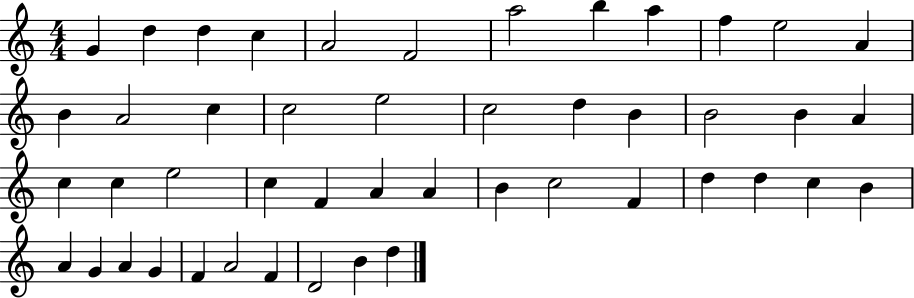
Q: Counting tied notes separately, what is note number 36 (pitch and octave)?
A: C5